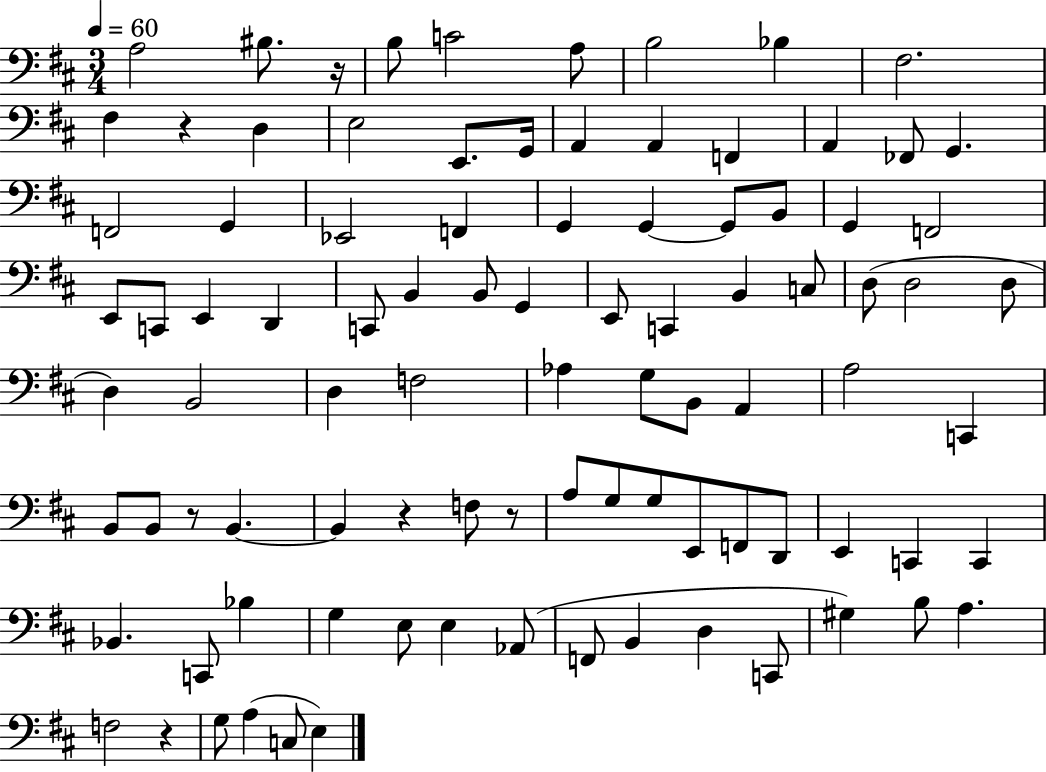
X:1
T:
M:3/4
L:1/8
Q:1/4=60
K:D clef=bass
A,4 ^B,3/2 z/2 | B, =C4 A, | B,4 _B,2 | F,6 |
F,2 z2 D,2 | E,4 E,,3/2 G,,/2 | A,,2 A,,2 =F,,2 | A,,2 _F,, G,,3 |
=F,,4 G,,2 | _E,,4 =F,,2 | G,,2 G,,2- G,, B,, | G,,2 =F,,4 |
E,, =C,, E,,2 D,,2 | =C,, B,,2 B,, G,,2 | E,, =C,,2 B,,2 =C, | (D, D,4 D, |
D,2) B,,4 | D,2 =F,4 | _A,2 G, B,, =A,,2 | A,4 =C,,2 |
B,, B,, z B,,3- | B,,2 z2 =F, z | A, G, G, E,, =F,, D,, | E,,2 =C,,2 =C,,2 |
_B,,3 =C,, _B,2 | G,2 E, E,2 (_A,, | =F,, B,,2 D,2 =C,, | ^G,2) B, A,3 |
=F,4 z2 | G, (A,2 =C, E,2) |]